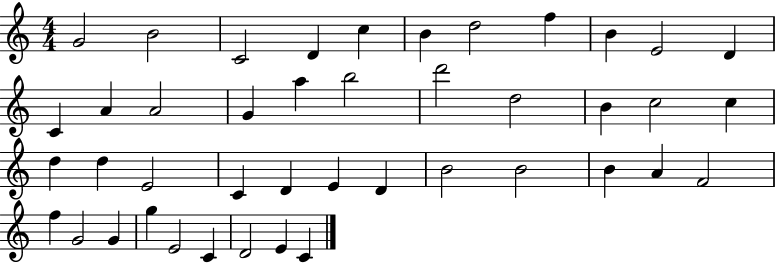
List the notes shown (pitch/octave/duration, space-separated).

G4/h B4/h C4/h D4/q C5/q B4/q D5/h F5/q B4/q E4/h D4/q C4/q A4/q A4/h G4/q A5/q B5/h D6/h D5/h B4/q C5/h C5/q D5/q D5/q E4/h C4/q D4/q E4/q D4/q B4/h B4/h B4/q A4/q F4/h F5/q G4/h G4/q G5/q E4/h C4/q D4/h E4/q C4/q